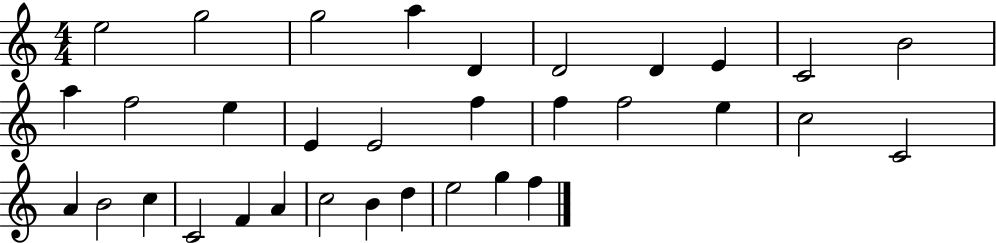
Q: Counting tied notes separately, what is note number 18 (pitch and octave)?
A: F5